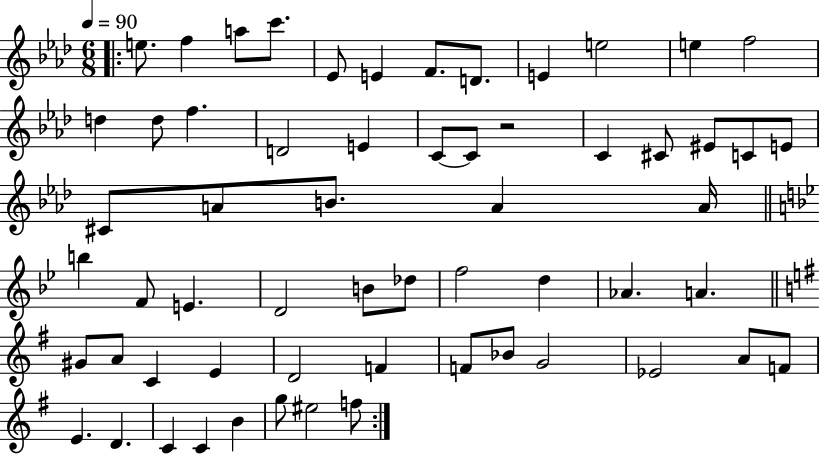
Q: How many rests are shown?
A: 1